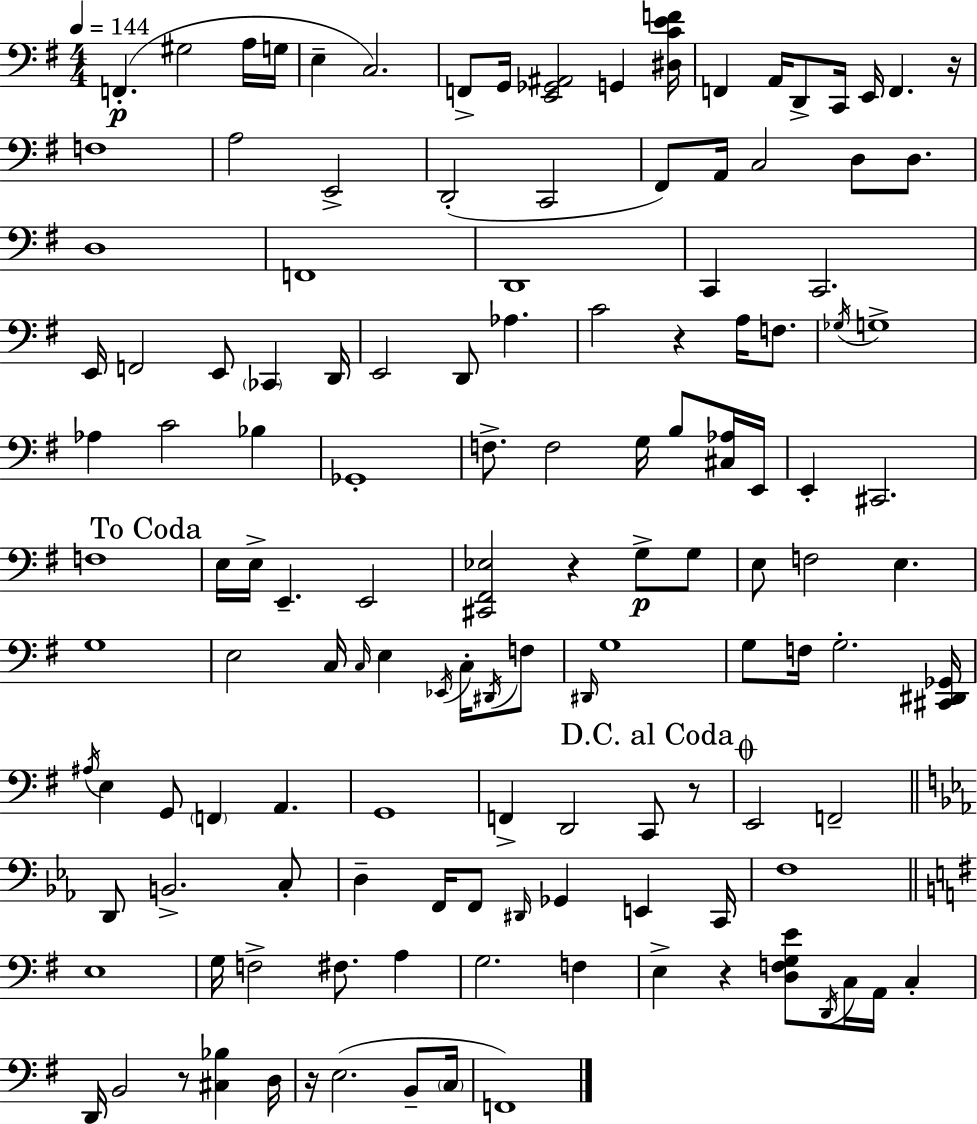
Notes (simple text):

F2/q. G#3/h A3/s G3/s E3/q C3/h. F2/e G2/s [E2,Gb2,A#2]/h G2/q [D#3,C4,E4,F4]/s F2/q A2/s D2/e C2/s E2/s F2/q. R/s F3/w A3/h E2/h D2/h C2/h F#2/e A2/s C3/h D3/e D3/e. D3/w F2/w D2/w C2/q C2/h. E2/s F2/h E2/e Cb2/q D2/s E2/h D2/e Ab3/q. C4/h R/q A3/s F3/e. {Gb3/s} G3/w Ab3/q C4/h Bb3/q Gb2/w F3/e. F3/h G3/s B3/e [C#3,Ab3]/s E2/s E2/q C#2/h. F3/w E3/s E3/s E2/q. E2/h [C#2,F#2,Eb3]/h R/q G3/e G3/e E3/e F3/h E3/q. G3/w E3/h C3/s {C3/s} E3/q {Eb2/s} C3/s {D#2/s} F3/e {D#2/s} G3/w G3/e F3/s G3/h. [C#2,D#2,Gb2]/s {A#3/s} E3/q G2/e F2/q A2/q. G2/w F2/q D2/h C2/e R/e E2/h F2/h D2/e B2/h. C3/e D3/q F2/s F2/e {D#2/s} Gb2/q E2/q C2/s F3/w E3/w G3/s F3/h F#3/e. A3/q G3/h. F3/q E3/q R/q [D3,F3,G3,E4]/e {D2/s} C3/s A2/s C3/q D2/s B2/h R/e [C#3,Bb3]/q D3/s R/s E3/h. B2/e C3/s F2/w